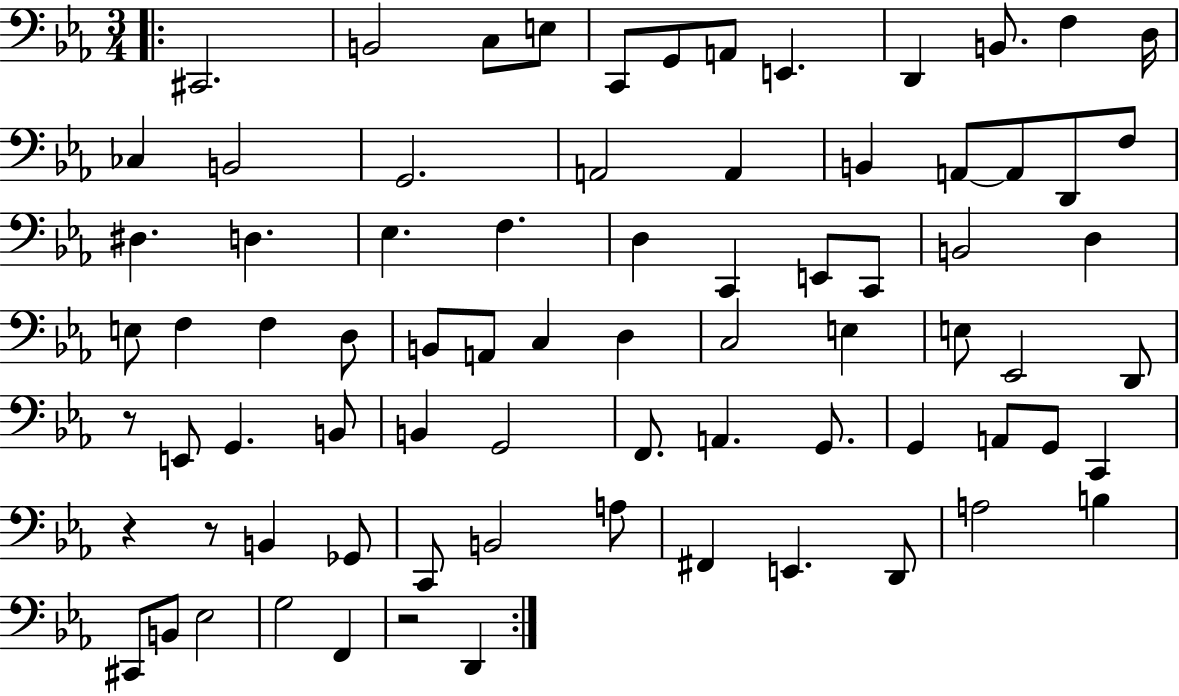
C#2/h. B2/h C3/e E3/e C2/e G2/e A2/e E2/q. D2/q B2/e. F3/q D3/s Cb3/q B2/h G2/h. A2/h A2/q B2/q A2/e A2/e D2/e F3/e D#3/q. D3/q. Eb3/q. F3/q. D3/q C2/q E2/e C2/e B2/h D3/q E3/e F3/q F3/q D3/e B2/e A2/e C3/q D3/q C3/h E3/q E3/e Eb2/h D2/e R/e E2/e G2/q. B2/e B2/q G2/h F2/e. A2/q. G2/e. G2/q A2/e G2/e C2/q R/q R/e B2/q Gb2/e C2/e B2/h A3/e F#2/q E2/q. D2/e A3/h B3/q C#2/e B2/e Eb3/h G3/h F2/q R/h D2/q